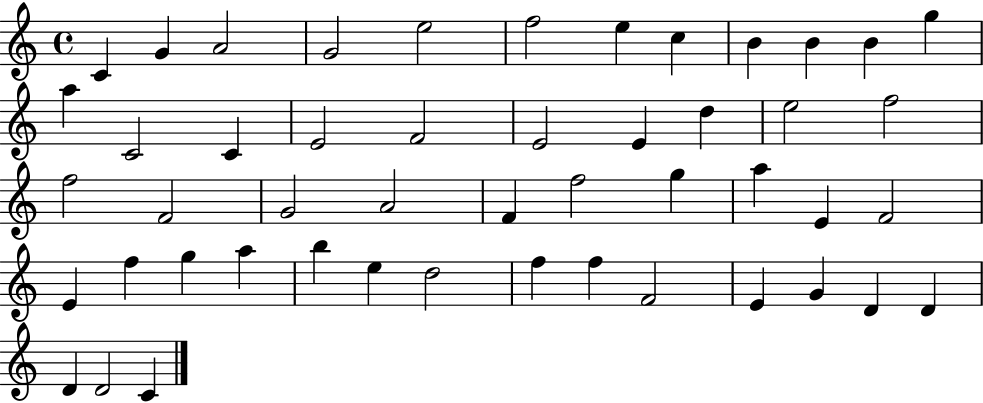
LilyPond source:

{
  \clef treble
  \time 4/4
  \defaultTimeSignature
  \key c \major
  c'4 g'4 a'2 | g'2 e''2 | f''2 e''4 c''4 | b'4 b'4 b'4 g''4 | \break a''4 c'2 c'4 | e'2 f'2 | e'2 e'4 d''4 | e''2 f''2 | \break f''2 f'2 | g'2 a'2 | f'4 f''2 g''4 | a''4 e'4 f'2 | \break e'4 f''4 g''4 a''4 | b''4 e''4 d''2 | f''4 f''4 f'2 | e'4 g'4 d'4 d'4 | \break d'4 d'2 c'4 | \bar "|."
}